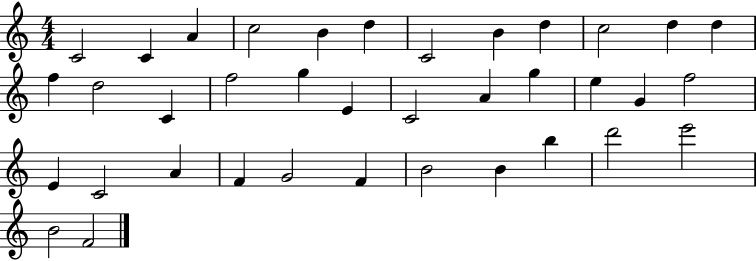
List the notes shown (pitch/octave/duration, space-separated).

C4/h C4/q A4/q C5/h B4/q D5/q C4/h B4/q D5/q C5/h D5/q D5/q F5/q D5/h C4/q F5/h G5/q E4/q C4/h A4/q G5/q E5/q G4/q F5/h E4/q C4/h A4/q F4/q G4/h F4/q B4/h B4/q B5/q D6/h E6/h B4/h F4/h